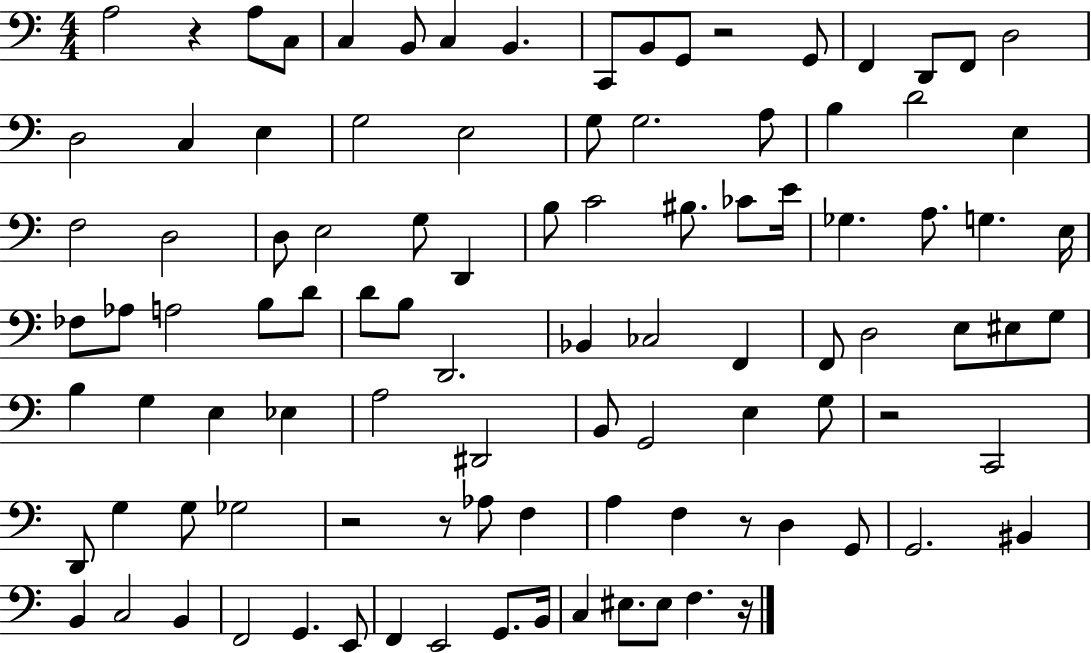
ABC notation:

X:1
T:
M:4/4
L:1/8
K:C clef=bass
A,4 z2 A, C, | C,2 B,, C,2 B,,3 | C,, B,, G,, z4 G,, | F,,2 D,, F,, D,4 |
D,4 C,2 E,2 | G,4 E,4 | G, G,6 A, | B,2 D4 E,2 |
F,4 D,4 | D, E,4 G, D,,2 | B, C4 ^B,3/2 _C E/2 | _G,3 A,3/2 =G,3 E,/2 |
_F, _A, =A,4 B, D | D B, D,,6 | _B,,2 _C,4 F,,2 | F,, D,4 E, ^E, G, |
B,2 G,2 E,2 _E,2 | A,4 ^D,,4 | B,, G,,4 E,2 G, | z4 C,,4 |
D,, G,2 G, _G,4 | z4 z _A, F,2 | A,2 F,2 z D,2 G,, | G,,6 ^B,,2 |
B,,2 C,4 B,,2 | F,,4 G,,3 E,, | F,,2 E,,4 G,,3/2 B,,/2 | C,2 ^E,3/2 ^E, F,3 z/2 |]